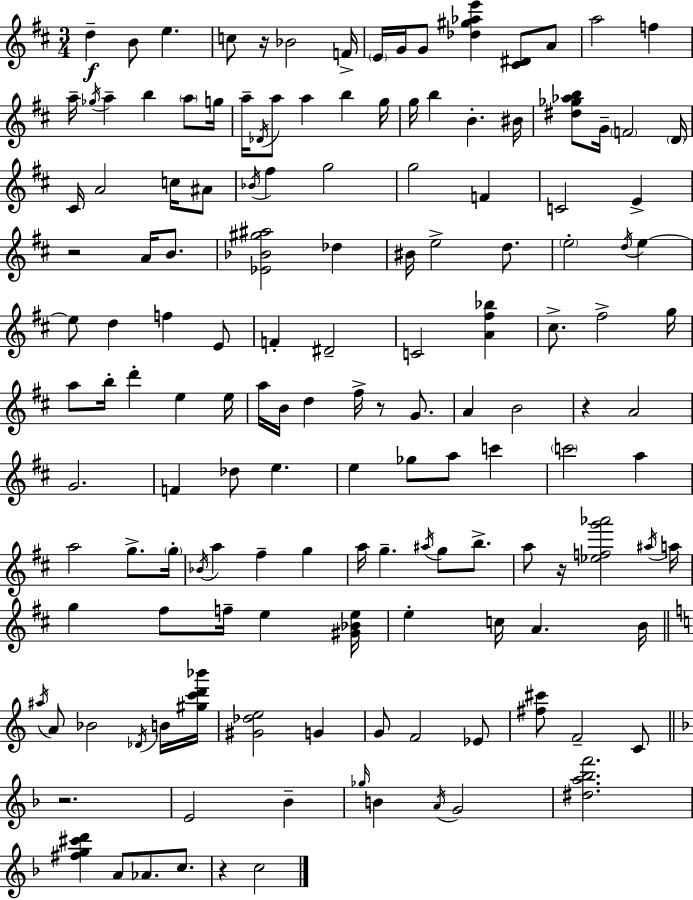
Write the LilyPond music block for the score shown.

{
  \clef treble
  \numericTimeSignature
  \time 3/4
  \key d \major
  d''4--\f b'8 e''4. | c''8 r16 bes'2 f'16-> | \parenthesize e'16 g'16 g'8 <des'' gis'' aes'' e'''>4 <cis' dis'>8 a'8 | a''2 f''4 | \break a''16-- \acciaccatura { ges''16 } a''4-- b''4 \parenthesize a''8 g''16 | a''16-- \acciaccatura { des'16 } a''8 a''4 b''4 g''16 | g''16 b''4 b'4.-. bis'16 | <dis'' ges'' aes'' b''>8 g'16-- \parenthesize f'2 \parenthesize d'16 | \break cis'16 a'2 c''16 ais'8 | \acciaccatura { bes'16 } fis''4 g''2 | g''2 f'4 | c'2 e'4-> | \break r2 a'16 b'8. | <ees' bes' gis'' ais''>2 des''4 | bis'16 e''2-> d''8. | \parenthesize e''2-. \acciaccatura { d''16 } e''4~ | \break e''8 d''4 f''4 e'8 | f'4-. dis'2-- | c'2 <a' fis'' bes''>4 | cis''8.-> fis''2-> g''16 | \break a''8 b''16-. d'''4-. e''4 e''16 | a''16 b'16 d''4 fis''16-> r8 g'8. | a'4 b'2 | r4 a'2 | \break g'2. | f'4 des''8 e''4. | e''4 ges''8 a''8 c'''4 | \parenthesize c'''2 a''4 | \break a''2 g''8.-> \parenthesize g''16-. | \acciaccatura { bes'16 } a''4 fis''4-- g''4 | a''16 g''4.-- \acciaccatura { ais''16 } g''8 b''8.-> | a''8 r16 <ees'' f'' g''' aes'''>2 \acciaccatura { ais''16 } a''16 | \break g''4 fis''8 f''16-- e''4 <gis' bes' e''>16 | e''4-. c''16 a'4. b'16 | \bar "||" \break \key c \major \acciaccatura { ais''16 } a'8 bes'2 \acciaccatura { des'16 } b'16 <gis'' c''' d''' bes'''>16 | <gis' des'' e''>2 g'4 | g'8 f'2 ees'8 | <fis'' cis'''>8 f'2-- c'8 | \break \bar "||" \break \key f \major r2. | e'2 bes'4-- | \grace { ges''16 } b'4 \acciaccatura { a'16 } g'2 | <dis'' a'' bes'' f'''>2. | \break <fis'' g'' cis''' d'''>4 a'8 aes'8. c''8. | r4 c''2 | \bar "|."
}